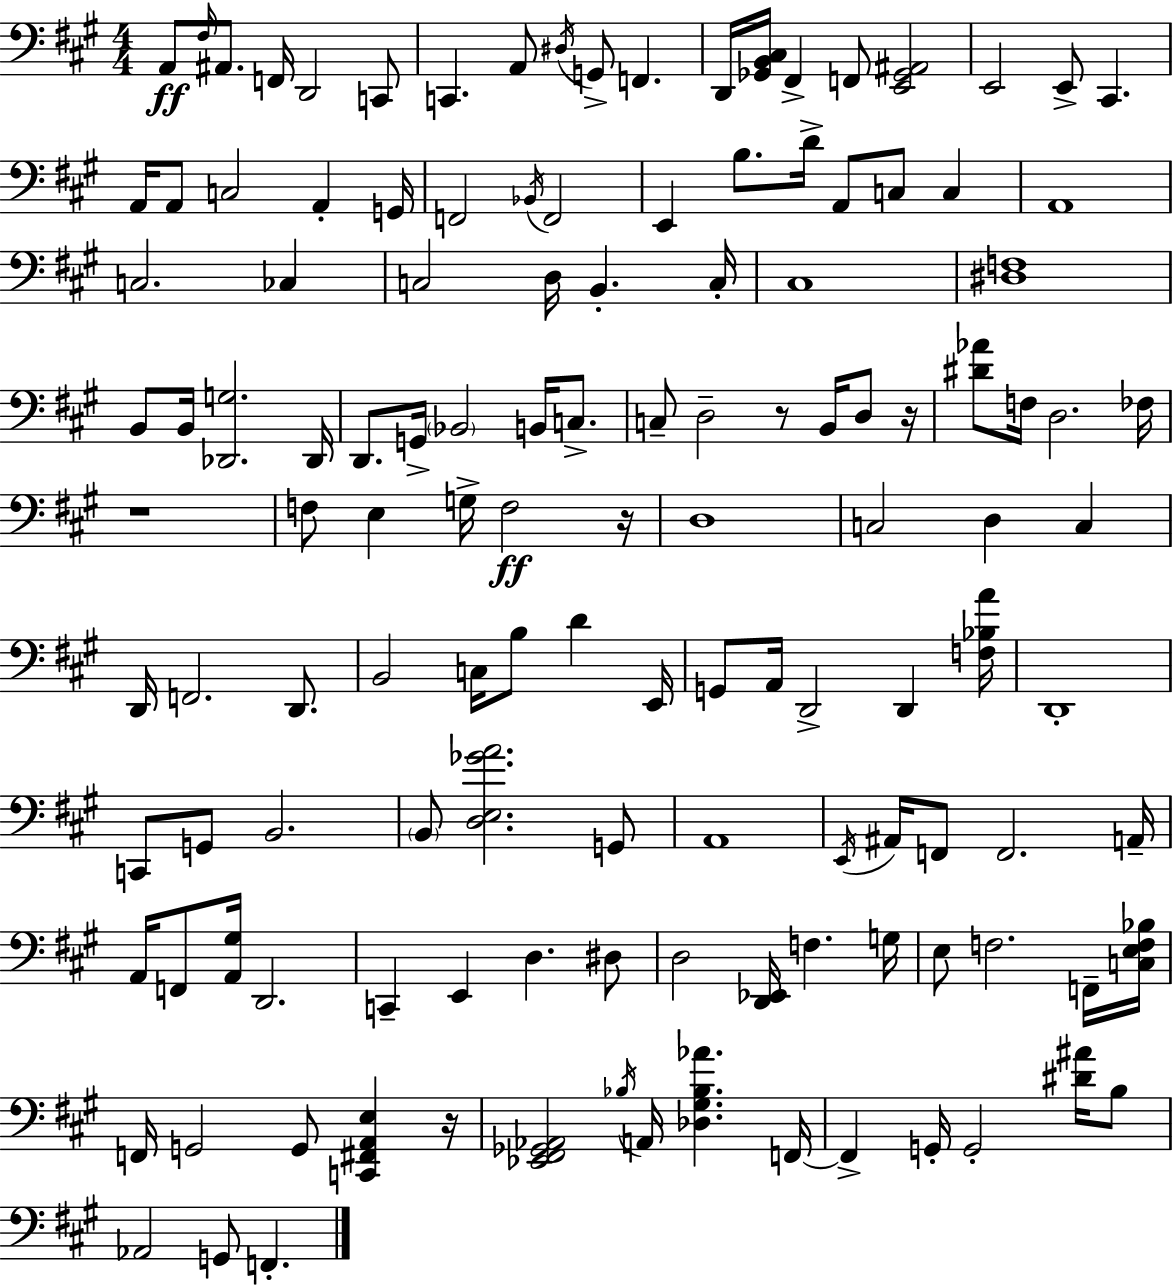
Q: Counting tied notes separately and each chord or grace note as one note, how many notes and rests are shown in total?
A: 131